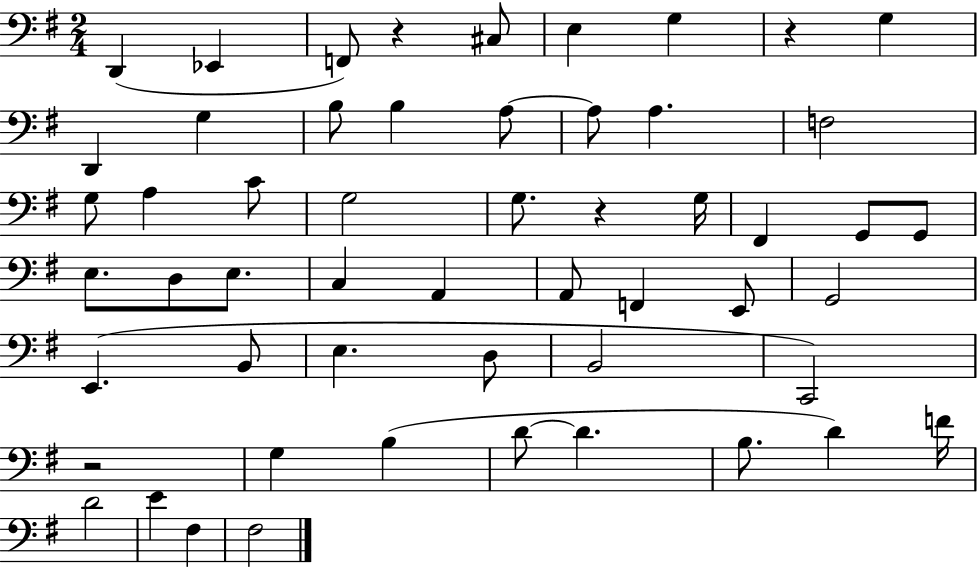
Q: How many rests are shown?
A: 4